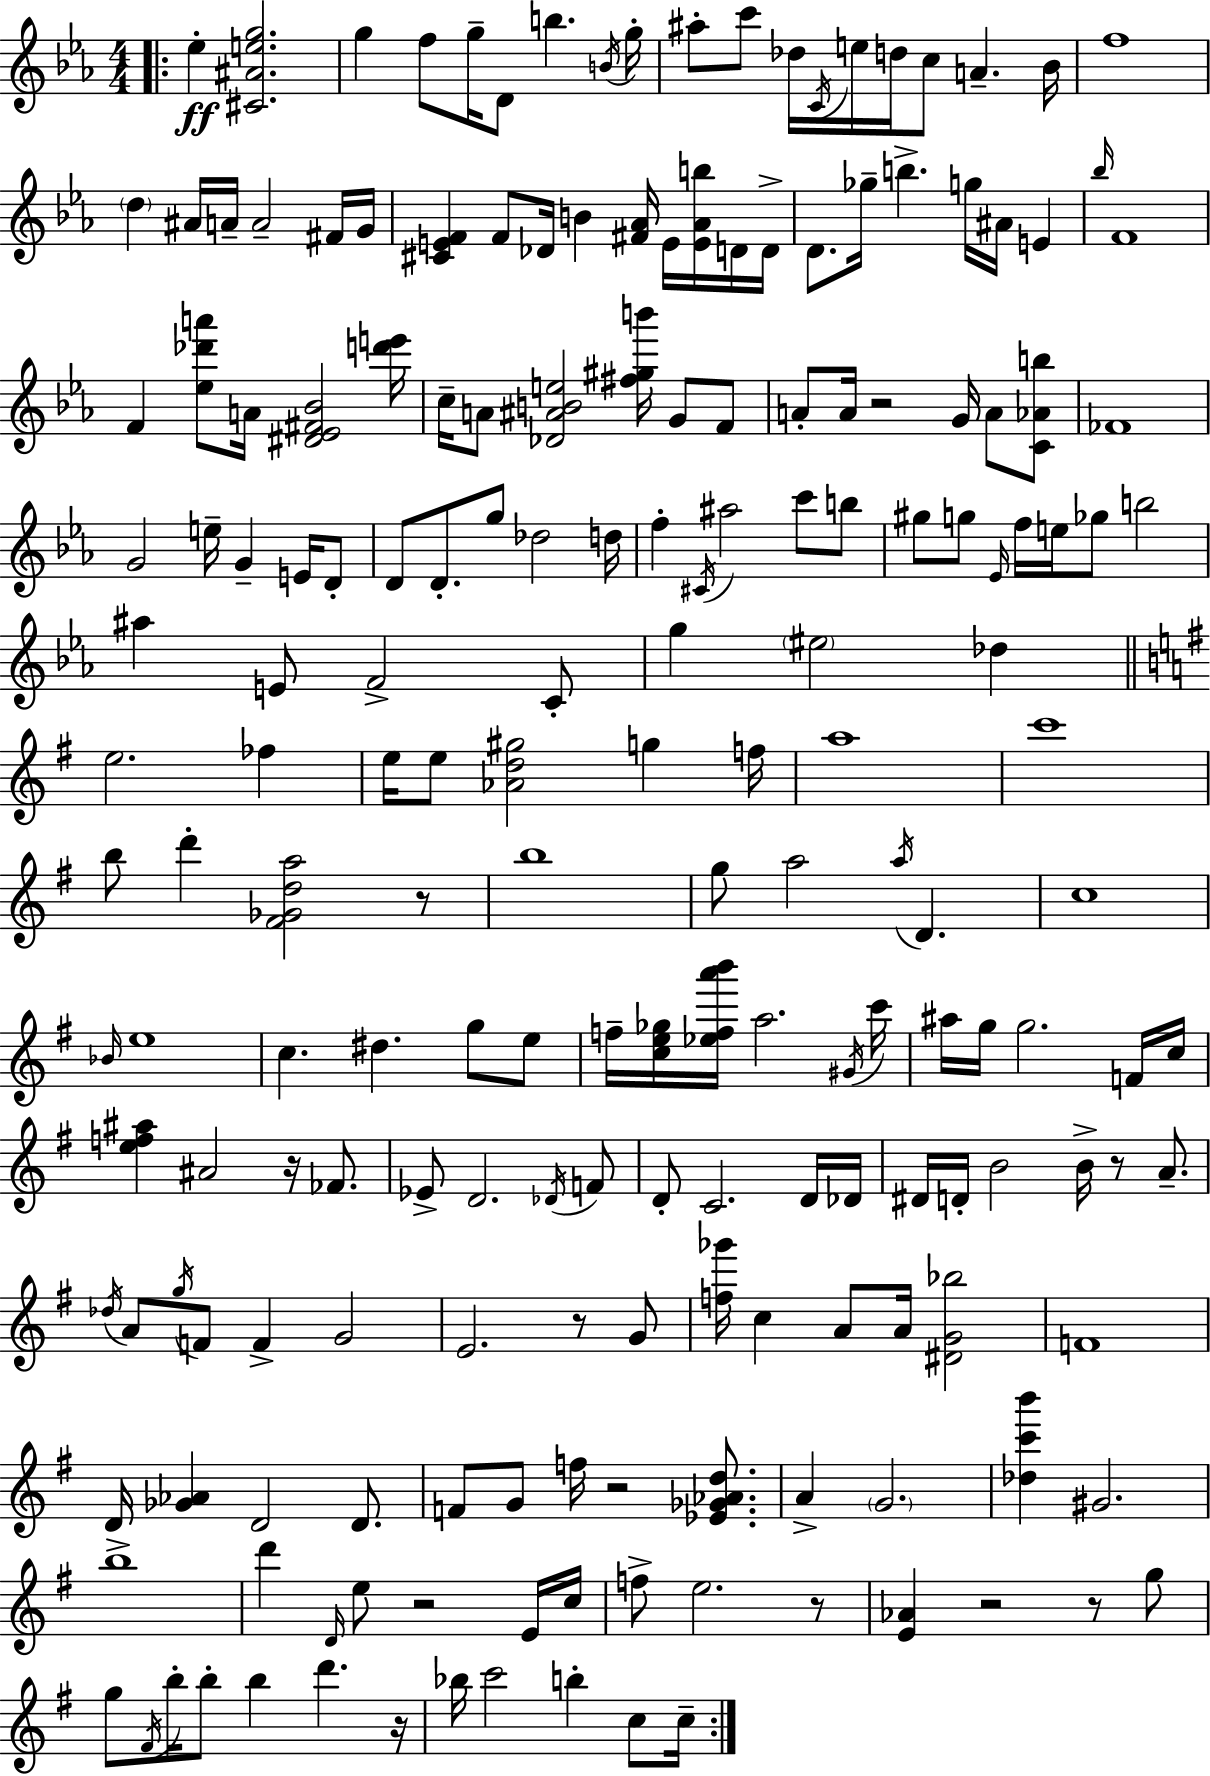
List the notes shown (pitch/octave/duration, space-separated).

Eb5/q [C#4,A#4,E5,G5]/h. G5/q F5/e G5/s D4/e B5/q. {B4/s} G5/s A#5/e C6/e Db5/s {C4/s} E5/s D5/s C5/e A4/q. Bb4/s F5/w D5/q A#4/s A4/s A4/h F#4/s G4/s [C#4,E4,F4]/q F4/e Db4/s B4/q [F#4,Ab4]/s E4/s [E4,Ab4,B5]/s D4/s D4/s D4/e. Gb5/s B5/q. G5/s A#4/s E4/q {Bb5/s} F4/w F4/q [Eb5,Db6,A6]/e A4/s [D#4,Eb4,F#4,Bb4]/h [D6,E6]/s C5/s A4/e [Db4,A#4,B4,E5]/h [F#5,G#5,B6]/s G4/e F4/e A4/e A4/s R/h G4/s A4/e [C4,Ab4,B5]/e Fb4/w G4/h E5/s G4/q E4/s D4/e D4/e D4/e. G5/e Db5/h D5/s F5/q {C#4/s} A#5/h C6/e B5/e G#5/e G5/e {Eb4/s} F5/s E5/s Gb5/e B5/h A#5/q E4/e F4/h C4/e G5/q E#5/h Db5/q E5/h. Fb5/q E5/s E5/e [Ab4,D5,G#5]/h G5/q F5/s A5/w C6/w B5/e D6/q [F#4,Gb4,D5,A5]/h R/e B5/w G5/e A5/h {A5/s} D4/q. C5/w {Bb4/s} E5/w C5/q. D#5/q. G5/e E5/e F5/s [C5,E5,Gb5]/s [Eb5,F5,A6,B6]/s A5/h. {G#4/s} C6/s A#5/s G5/s G5/h. F4/s C5/s [E5,F5,A#5]/q A#4/h R/s Fb4/e. Eb4/e D4/h. {Db4/s} F4/e D4/e C4/h. D4/s Db4/s D#4/s D4/s B4/h B4/s R/e A4/e. {Db5/s} A4/e {G5/s} F4/e F4/q G4/h E4/h. R/e G4/e [F5,Gb6]/s C5/q A4/e A4/s [D#4,G4,Bb5]/h F4/w D4/s [Gb4,Ab4]/q D4/h D4/e. F4/e G4/e F5/s R/h [Eb4,Gb4,Ab4,D5]/e. A4/q G4/h. [Db5,C6,B6]/q G#4/h. B5/w D6/q {D4/s} E5/e R/h E4/s C5/s F5/e E5/h. R/e [E4,Ab4]/q R/h R/e G5/e G5/e {F#4/s} B5/s B5/e B5/q D6/q. R/s Bb5/s C6/h B5/q C5/e C5/s